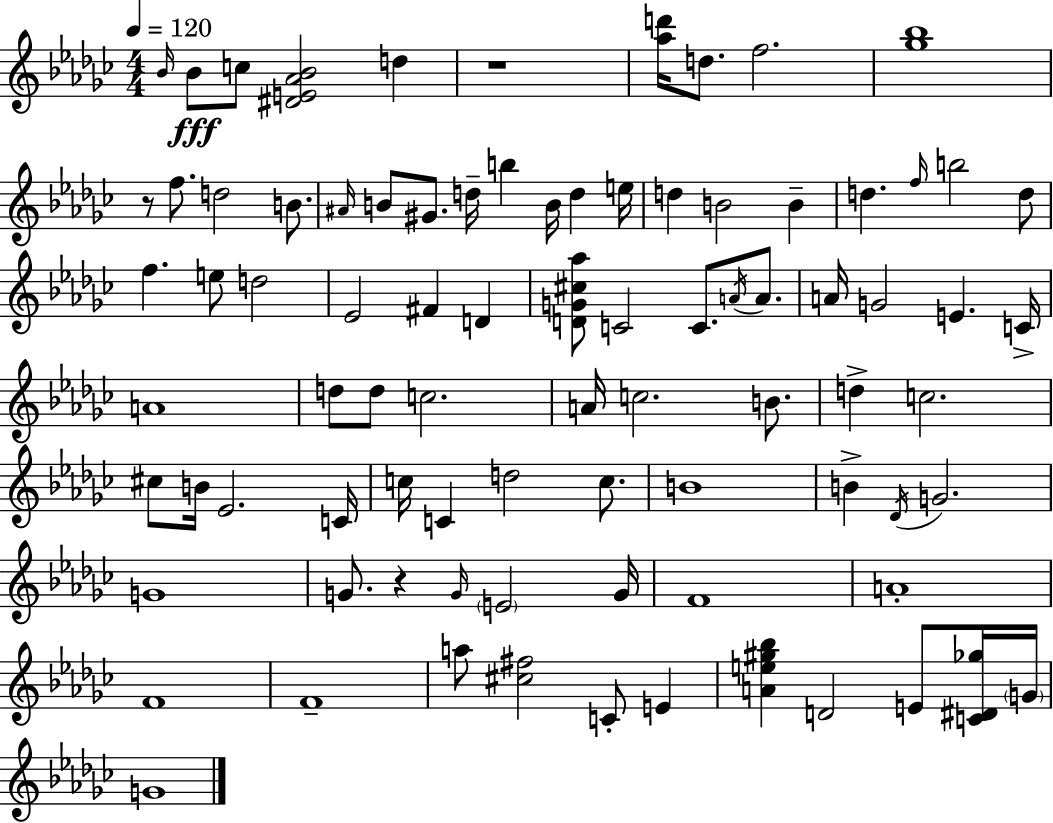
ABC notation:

X:1
T:
M:4/4
L:1/8
Q:1/4=120
K:Ebm
{B/2} !fff!B =c [^D=EAB]4 =d2 | z8 | [a=d']/2 =d3/2 f6 | [gb]8 |
z f3/2 =d4 =B3/2 | {^A/2} =B ^G3/2 !tenuto!=d/2 =b2 =B/2 =d2 =e/2 | =d2 =B4 !tenuto!=B2 | =d3 {f/2} =b4 =d |
f3 =e =d4 | E4 ^F2 =D2 | [=D=G^ca] =C4 =C3/2 {/=A/2} =A3/2 | =A/2 =G4 =E3 !accent!=C/2 |
=A8 | =d =d =c6 | =A/2 =c6 =B3/2 | !accent!=d2 =c6 |
^c =B/2 E6 =C/2 | =c/2 =C2 =d4 =c3/2 | =B8 | !accent!=B2 {/D/2} =G6 |
=G8 | =G3/2 z2 {=G/2} =E4 =G/2 | F8 | .=A8 |
F8 | !tenuto!F8 | =a [^c^f]4 .=C =E2 | [=A=e^gb]2 =D4 =E [=C^D_g]/2 =G/2 |
=G8 |]